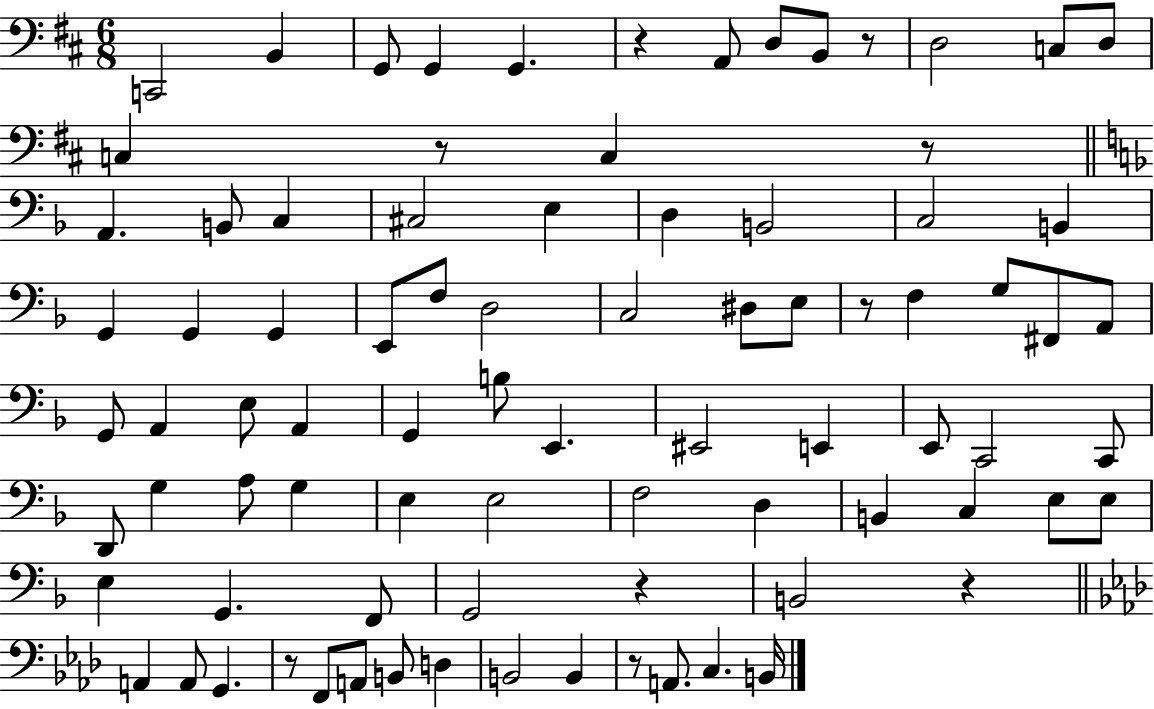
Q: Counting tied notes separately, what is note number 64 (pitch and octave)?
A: B2